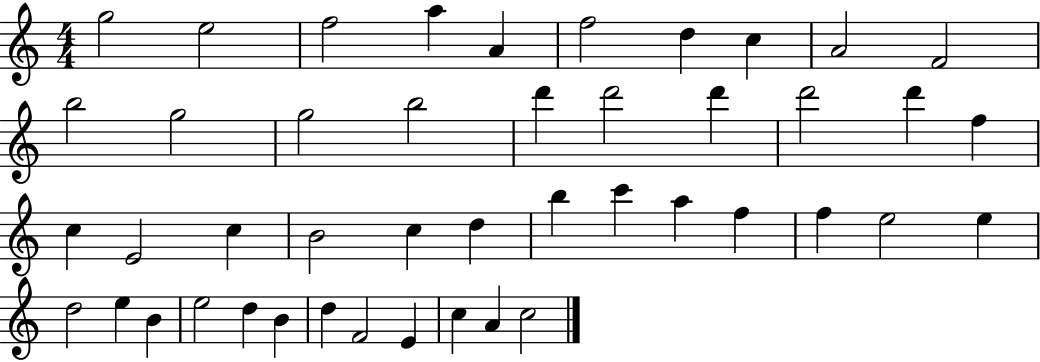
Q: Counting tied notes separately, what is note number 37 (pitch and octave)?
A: E5